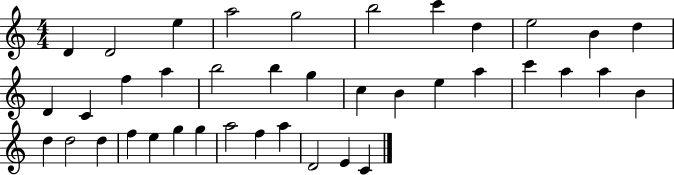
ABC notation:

X:1
T:
M:4/4
L:1/8
K:C
D2 D4 e2 | a4 g4 | b4 c'2 d2 | e4 B2 d2 |
D2 C2 f2 a2 | b4 b2 g2 | c2 B2 e2 a2 | c'2 a2 a2 B2 |
d2 d4 d2 | f2 e2 g2 g2 | a4 f2 a2 | D4 E2 C2 |]